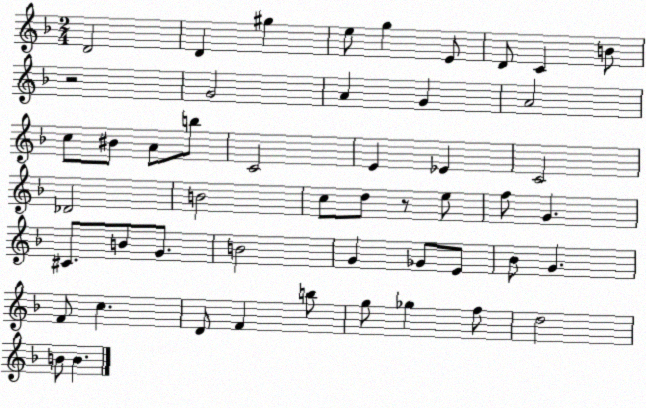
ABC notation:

X:1
T:
M:2/4
L:1/8
K:F
D4 | D2 ^g2 | e g2 E | D C2 =B |
z4 | G4 | A2 G2 | A4 |
c ^B A =b | C4 | E2 _E2 | C4 |
_D4 | =B4 | c d z e | f G3 |
^C3/2 =B G3/2 | =B4 | G2 _G E | B G3 |
F c3 | D F2 =b | g _g2 f | d4 |
=B =B3 |]